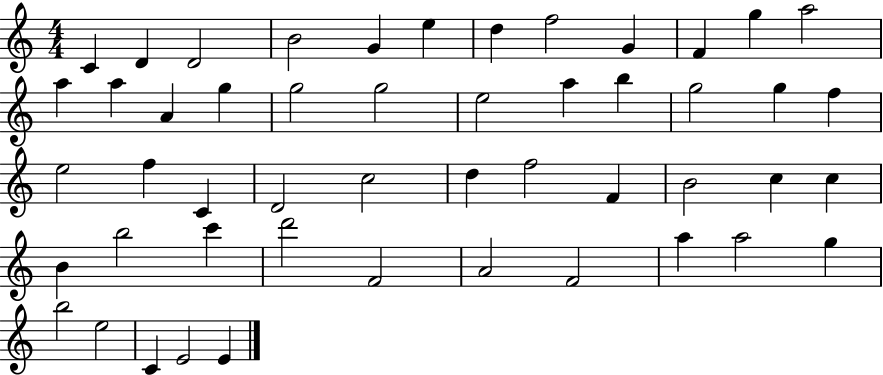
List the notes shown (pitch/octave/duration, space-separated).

C4/q D4/q D4/h B4/h G4/q E5/q D5/q F5/h G4/q F4/q G5/q A5/h A5/q A5/q A4/q G5/q G5/h G5/h E5/h A5/q B5/q G5/h G5/q F5/q E5/h F5/q C4/q D4/h C5/h D5/q F5/h F4/q B4/h C5/q C5/q B4/q B5/h C6/q D6/h F4/h A4/h F4/h A5/q A5/h G5/q B5/h E5/h C4/q E4/h E4/q